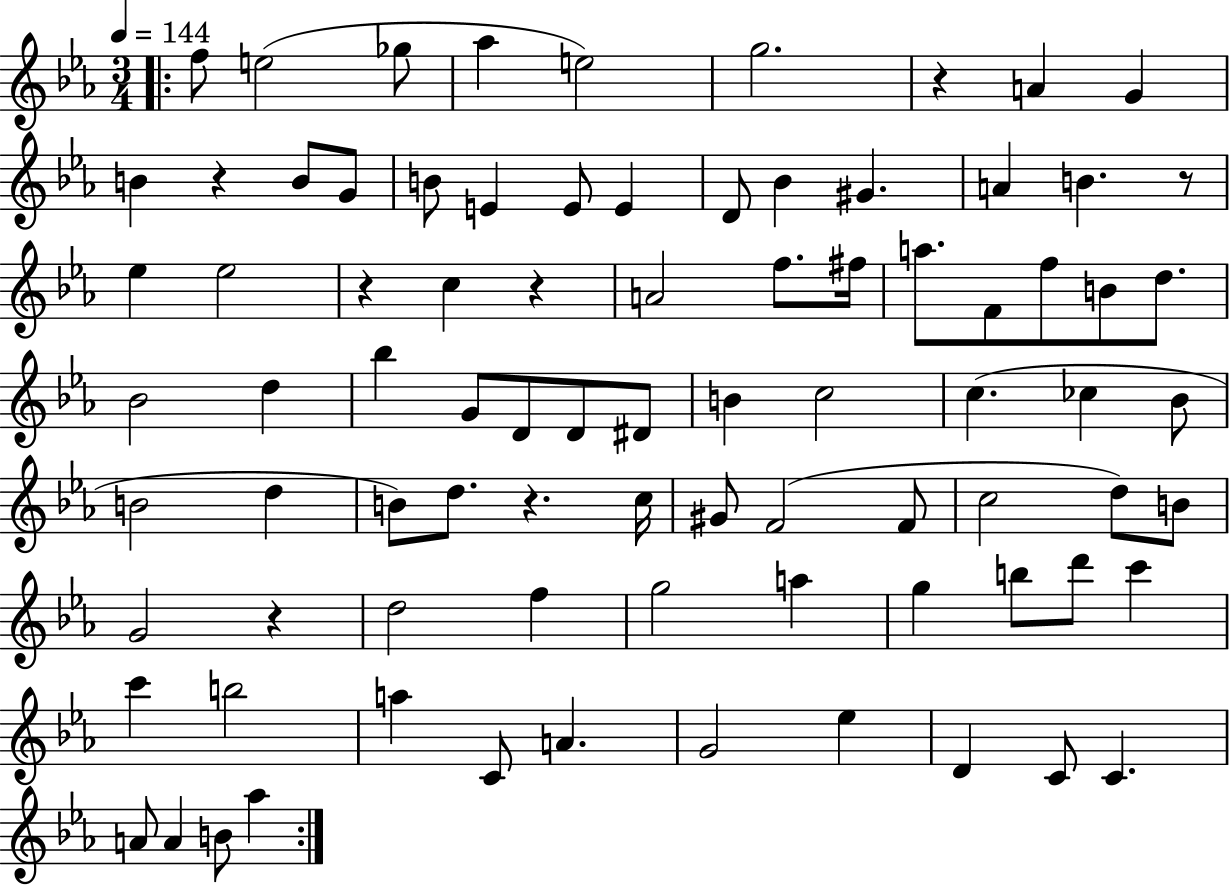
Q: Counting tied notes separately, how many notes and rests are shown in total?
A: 84